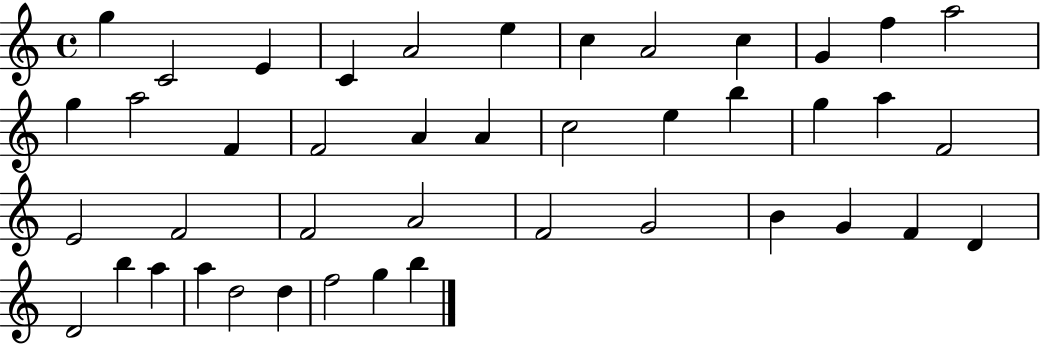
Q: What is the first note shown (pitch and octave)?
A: G5